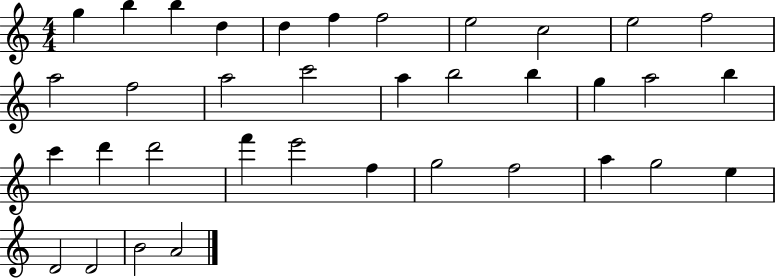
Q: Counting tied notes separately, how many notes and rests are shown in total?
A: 36